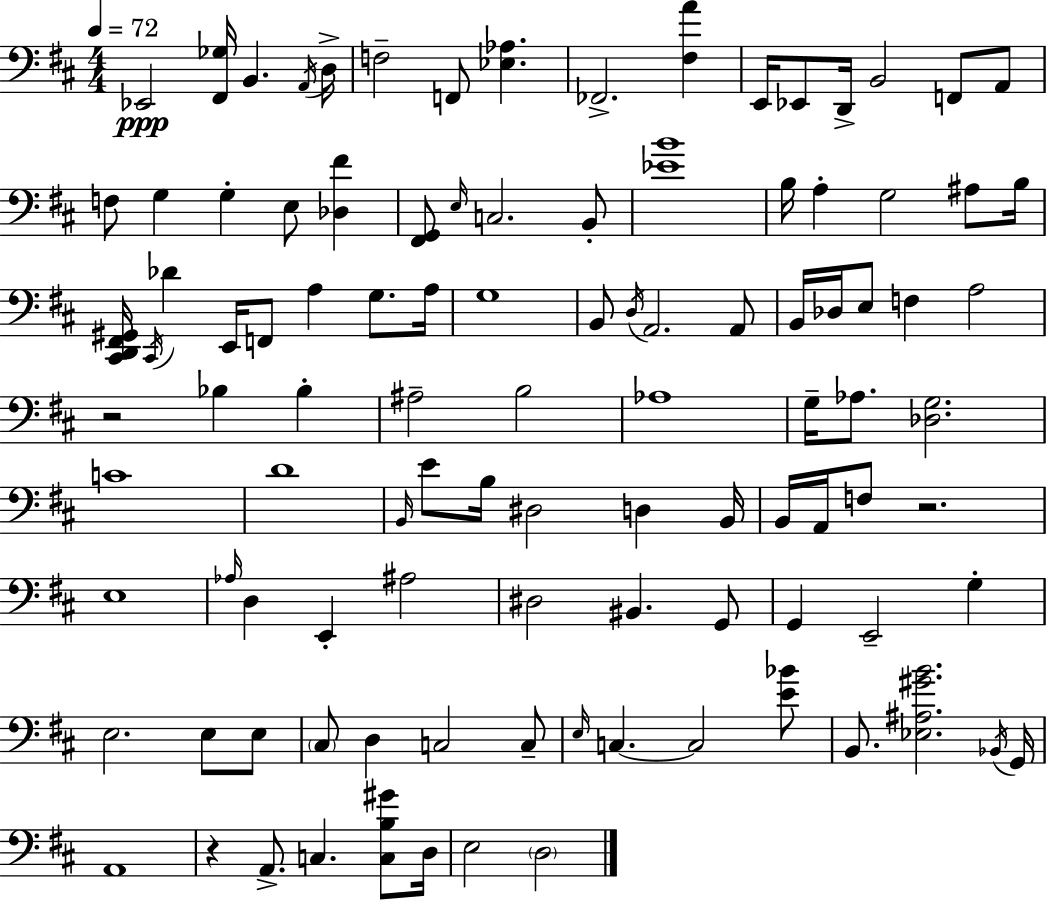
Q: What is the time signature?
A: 4/4